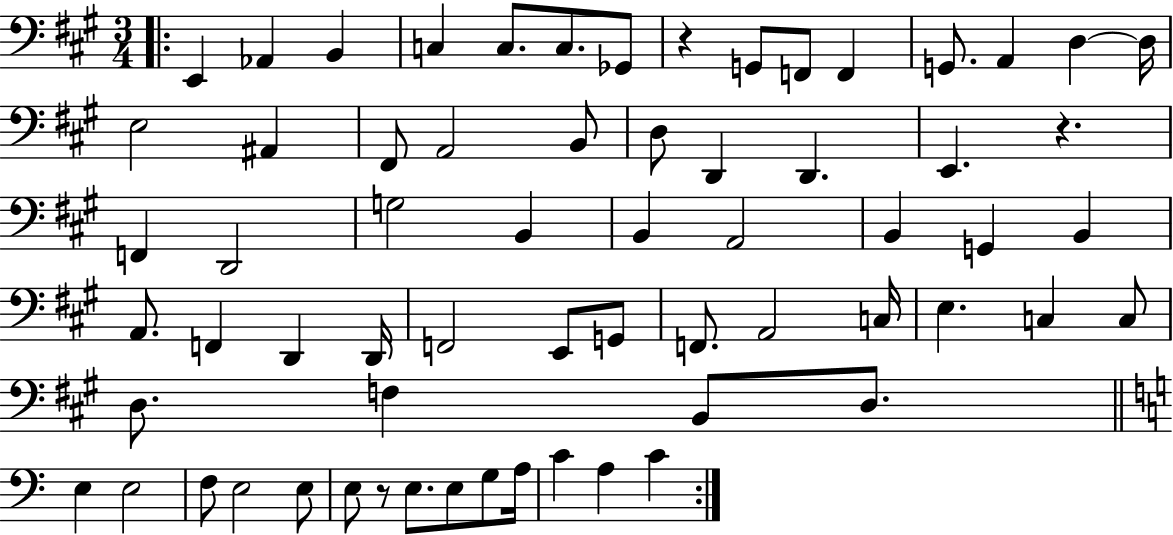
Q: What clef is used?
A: bass